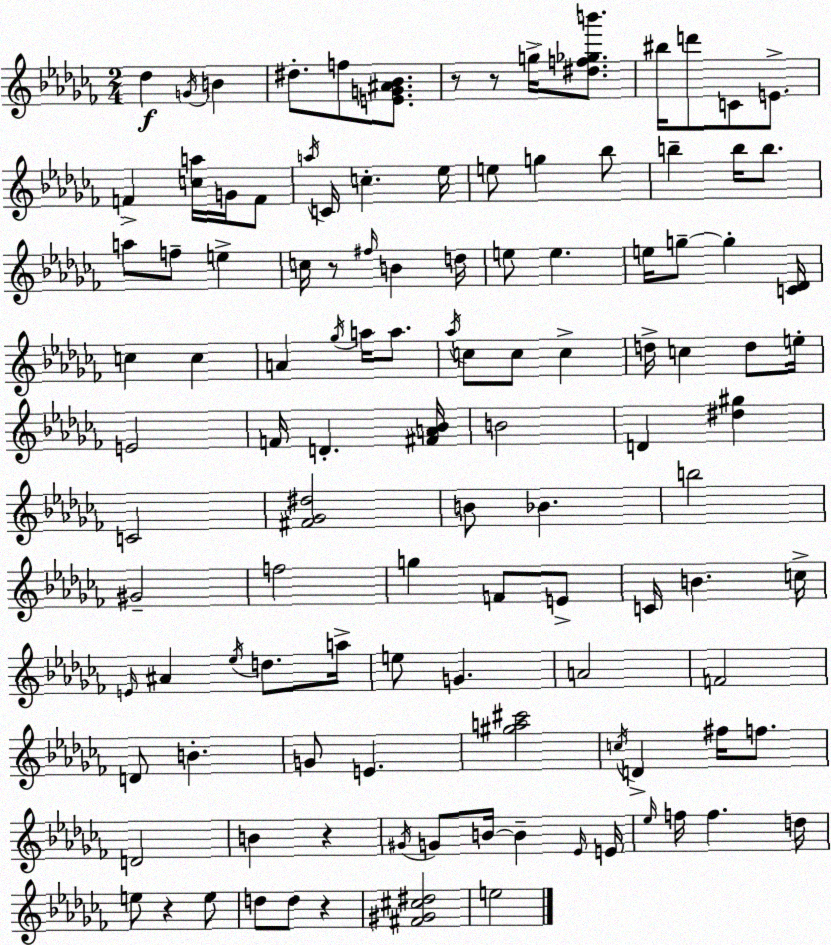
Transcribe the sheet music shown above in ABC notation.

X:1
T:
M:2/4
L:1/8
K:Abm
!f!d2 {/=G/2} =B2 | .^d3/2 =f [=E=G^AB]3/2 | z z !accent!=g/2 [^d=f_g=b']3/2 | ^b/2 =d' =C !accent!=E3/2 |
!accent!=F2 [=c=a]/2 =G/2 =F | {/=a/2} =C/2 .=c3 e/2 | =e =g2 b | !tenuto!=b2 =b/2 =b3/2 |
=a !tenuto!=f !accent!=e2 | =c/2 z {^f/2} =B2 =d/2 | =e =e3 | =e/2 !tenuto!=g- .=g2 [=CD]/2 |
=c2 =c2 | =A2 {/g/2} =a/2 =a3/2 | {/a/2} =c =c !accent!=c2 | !accent!=d/2 =c2 =d .=e/2 |
=E4 | =F/2 .=D3 [^F=AB]/2 | =B4 | =D2 [^d^g]2 |
=C4 | [^FG^d]4 | =B _B3 | =b4 |
!tenuto!^G4 | =f4 | =g2 =F !accent!=E | =C/2 =B3 !accent!=c/2 |
{=E/2} ^A2 {/_e/2} =d3/2 !accent!=a/2 | =e =G3 | =A4 | =F4 |
=D .=B3 | =G =E3 | [^g=a^c']4 | {/=c/2} !accent!=D2 ^f/2 =f3/2 |
=D4 | =B2 z2 | {/^G/2} =G =B/2- !tenuto!=B2 {E/2} =E/2 | {e/2} =f/2 =f3 =d/2 |
=e z2 =e | =d =d z2 | [^F^G^c^d]4 | =e4 |]